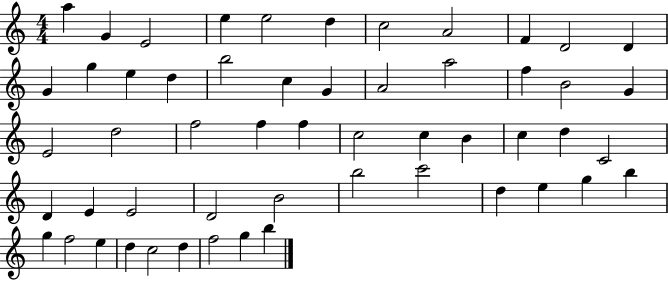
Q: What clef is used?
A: treble